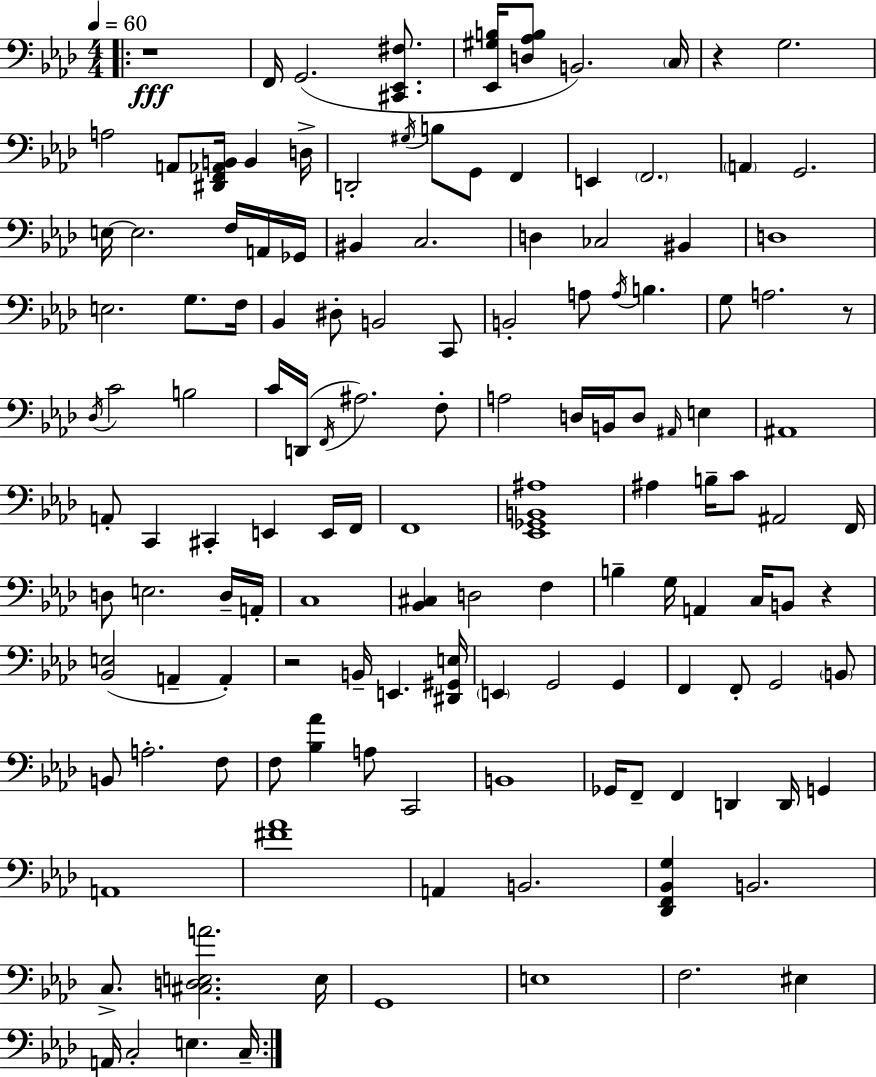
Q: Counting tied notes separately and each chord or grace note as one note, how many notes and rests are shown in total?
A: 136